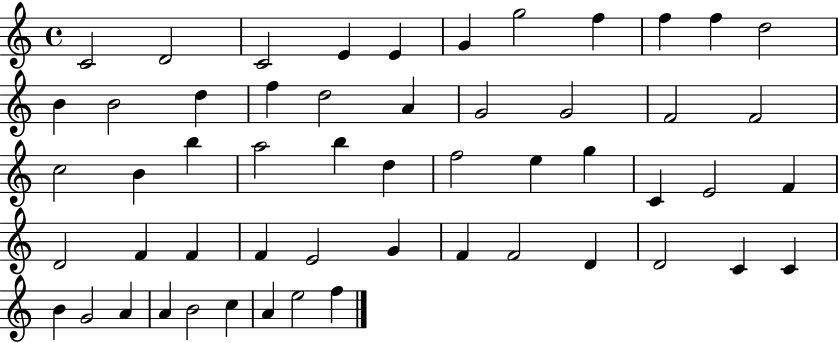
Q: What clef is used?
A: treble